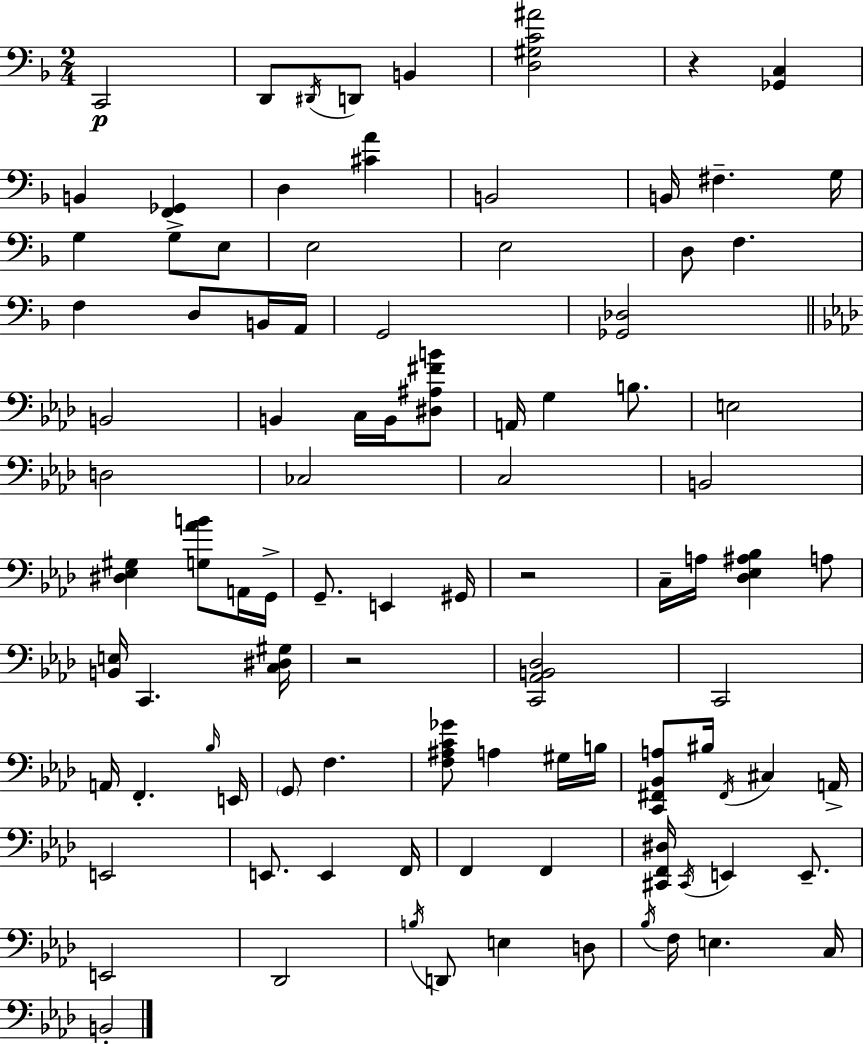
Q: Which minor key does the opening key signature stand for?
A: D minor